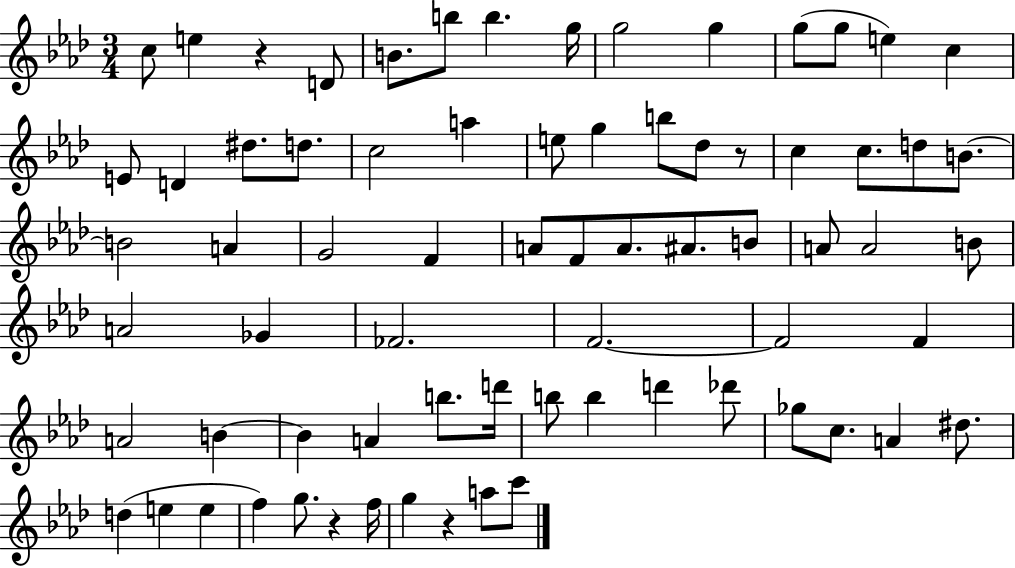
C5/e E5/q R/q D4/e B4/e. B5/e B5/q. G5/s G5/h G5/q G5/e G5/e E5/q C5/q E4/e D4/q D#5/e. D5/e. C5/h A5/q E5/e G5/q B5/e Db5/e R/e C5/q C5/e. D5/e B4/e. B4/h A4/q G4/h F4/q A4/e F4/e A4/e. A#4/e. B4/e A4/e A4/h B4/e A4/h Gb4/q Fb4/h. F4/h. F4/h F4/q A4/h B4/q B4/q A4/q B5/e. D6/s B5/e B5/q D6/q Db6/e Gb5/e C5/e. A4/q D#5/e. D5/q E5/q E5/q F5/q G5/e. R/q F5/s G5/q R/q A5/e C6/e